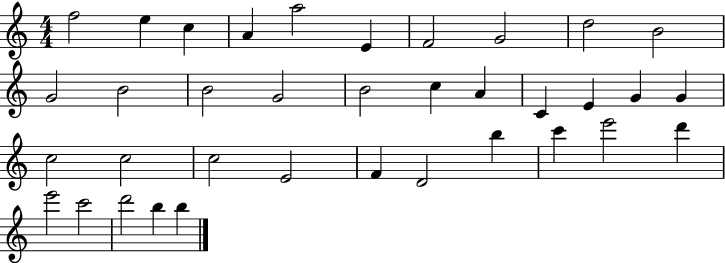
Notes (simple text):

F5/h E5/q C5/q A4/q A5/h E4/q F4/h G4/h D5/h B4/h G4/h B4/h B4/h G4/h B4/h C5/q A4/q C4/q E4/q G4/q G4/q C5/h C5/h C5/h E4/h F4/q D4/h B5/q C6/q E6/h D6/q E6/h C6/h D6/h B5/q B5/q